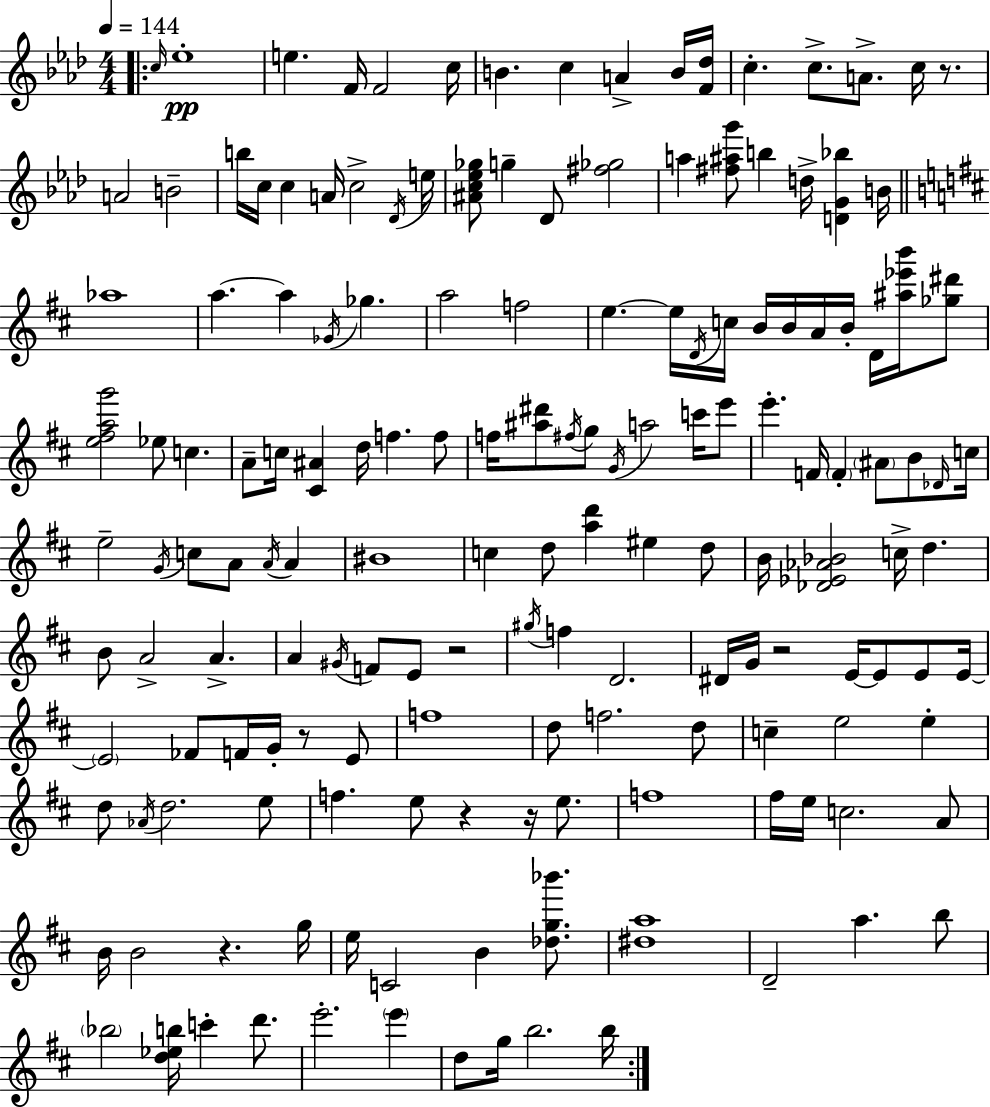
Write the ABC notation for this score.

X:1
T:
M:4/4
L:1/8
Q:1/4=144
K:Ab
|: {c/2} !pp!.e8 | =e3 F/2 F4 c/2 | =B3 c2 !accent!=A2 =B/2 [Fd]/2 | .c3 !accent!c3/2 !accent!=A3/2 c/2 z3/2 |
=A4 !tenuto!=B4 | =b/2 c/2 c2 =A/2 !accent!c4 {/D/2} =e/2 | [^Ace_g] !tenuto!=g2 D [^f_g]4 | =a2 [^f^ag'] =b2 !accent!=d/2 [=DG_b]2 =B/2 ||
K:D
_a8 | a3- a2 {/_G/2} _g3 | a4 =f4 | e3- e/2 {/D/2} =c/2 B/2 B/2 A/2 .B/2 D/2 [^a_e'b']/2 [_g^d'] |
[efag']4 _e =c3 | !tenuto!A =c/2 [^C^A]2 d/2 =f3 =f | =f/2 [^a^d'] {/^f/2} g {/G/2} =a4 =c'/2 e' | .e'3 =F/2 .=F2 ^A B {_D/2} =c/2 |
!tenuto!e4 {/G/2} =c A {/A/2} A2 | ^B8 | =c2 d [ad']2 ^e2 d | B/2 [_D_E_A_B]4 !accent!=c/2 =d3 |
B !accent!A4 !accent!A3 | A2 {/^G/2} =F E z4 | {/^g/2} =f2 D6 | ^D/2 G/2 z4 E/2- E E E/2- |
E4 _F =F/2 .G/2 z E | =f8 | d =f6 d | !tenuto!=c2 e4 .e2 |
d {/_A/2} d6 e | =f3 e z2 z/2 e3/2 | =f8 | f/2 e/2 =c6 A |
B/2 B4 z3 g/2 | e/2 =C4 B2 [_dg_b']3/2 | [^da]8 | !tenuto!D4 a3 b |
_b4 [d_e=b]/2 .=c'2 d'3/2 | .e'6 e'2 | d g/2 b6 b/2 :|